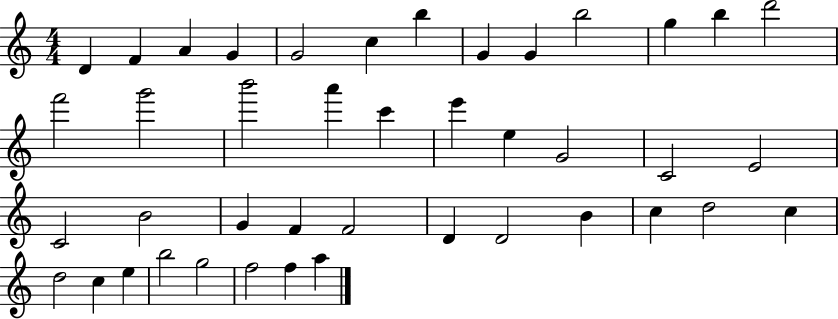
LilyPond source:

{
  \clef treble
  \numericTimeSignature
  \time 4/4
  \key c \major
  d'4 f'4 a'4 g'4 | g'2 c''4 b''4 | g'4 g'4 b''2 | g''4 b''4 d'''2 | \break f'''2 g'''2 | b'''2 a'''4 c'''4 | e'''4 e''4 g'2 | c'2 e'2 | \break c'2 b'2 | g'4 f'4 f'2 | d'4 d'2 b'4 | c''4 d''2 c''4 | \break d''2 c''4 e''4 | b''2 g''2 | f''2 f''4 a''4 | \bar "|."
}